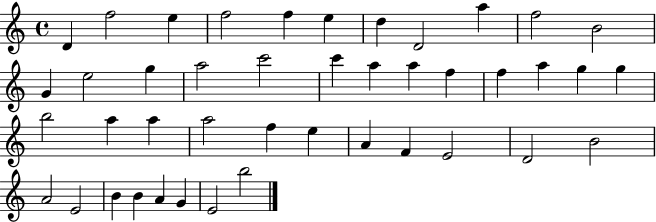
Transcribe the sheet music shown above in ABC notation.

X:1
T:
M:C
L:1/8
K:C
D2 f4 e2 | f4 f2 e2 | d2 D4 a2 | f4 B4 |
G2 e4 g2 | a4 c'4 | c'2 a2 a2 f2 | f2 a2 g2 g2 |
b4 a2 a2 | a4 f2 e2 | A2 F2 E4 | D4 B4 |
A4 E4 | B2 B2 A2 G2 | E4 b4 |]